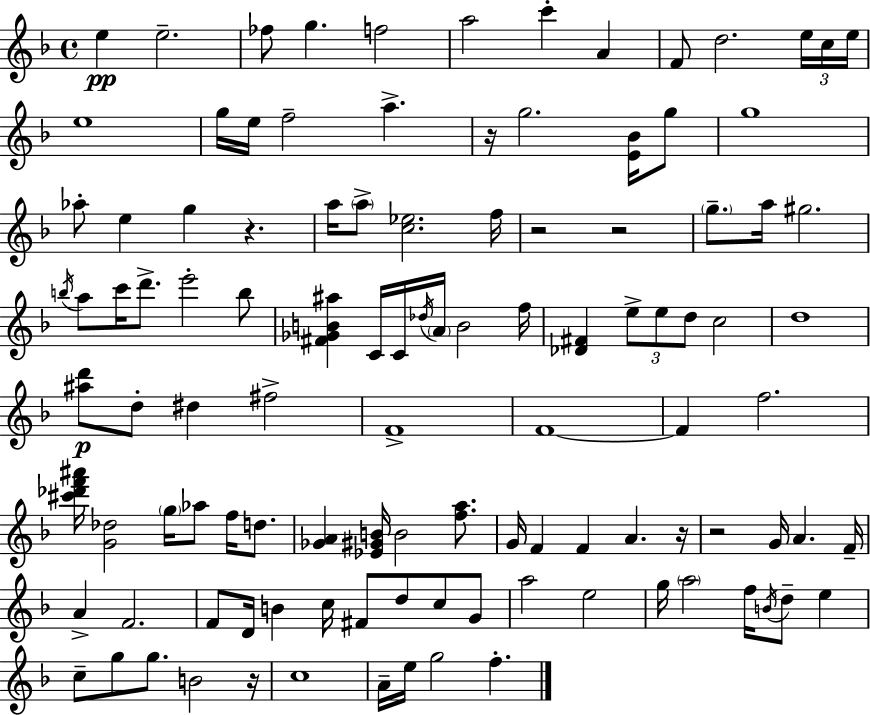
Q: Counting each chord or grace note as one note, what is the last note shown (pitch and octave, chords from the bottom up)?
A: F5